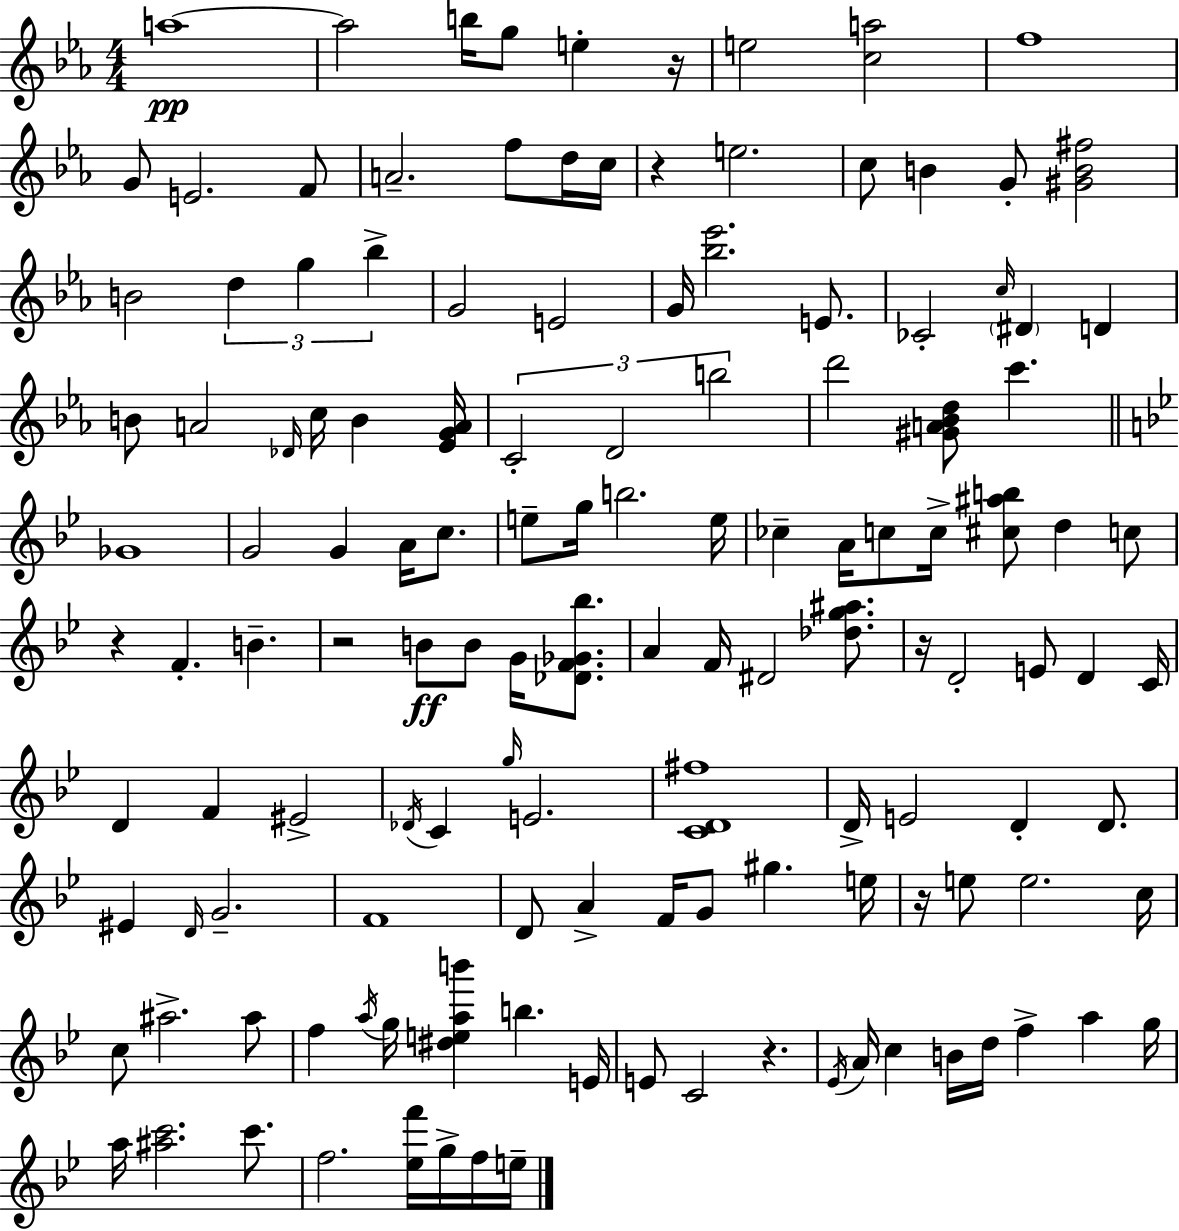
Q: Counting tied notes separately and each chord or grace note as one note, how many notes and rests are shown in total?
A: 134